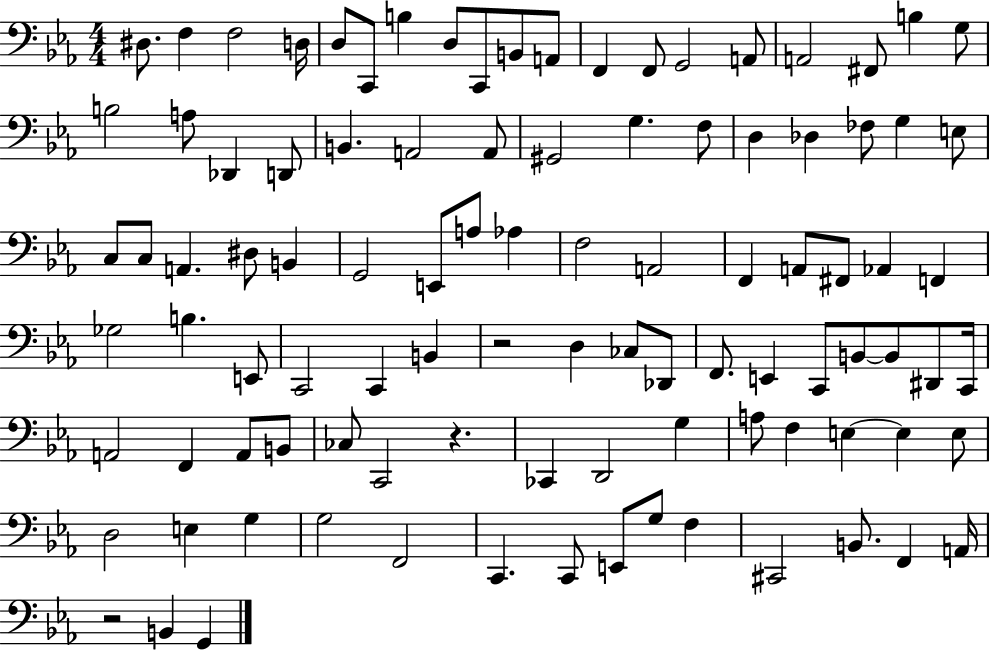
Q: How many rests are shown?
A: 3